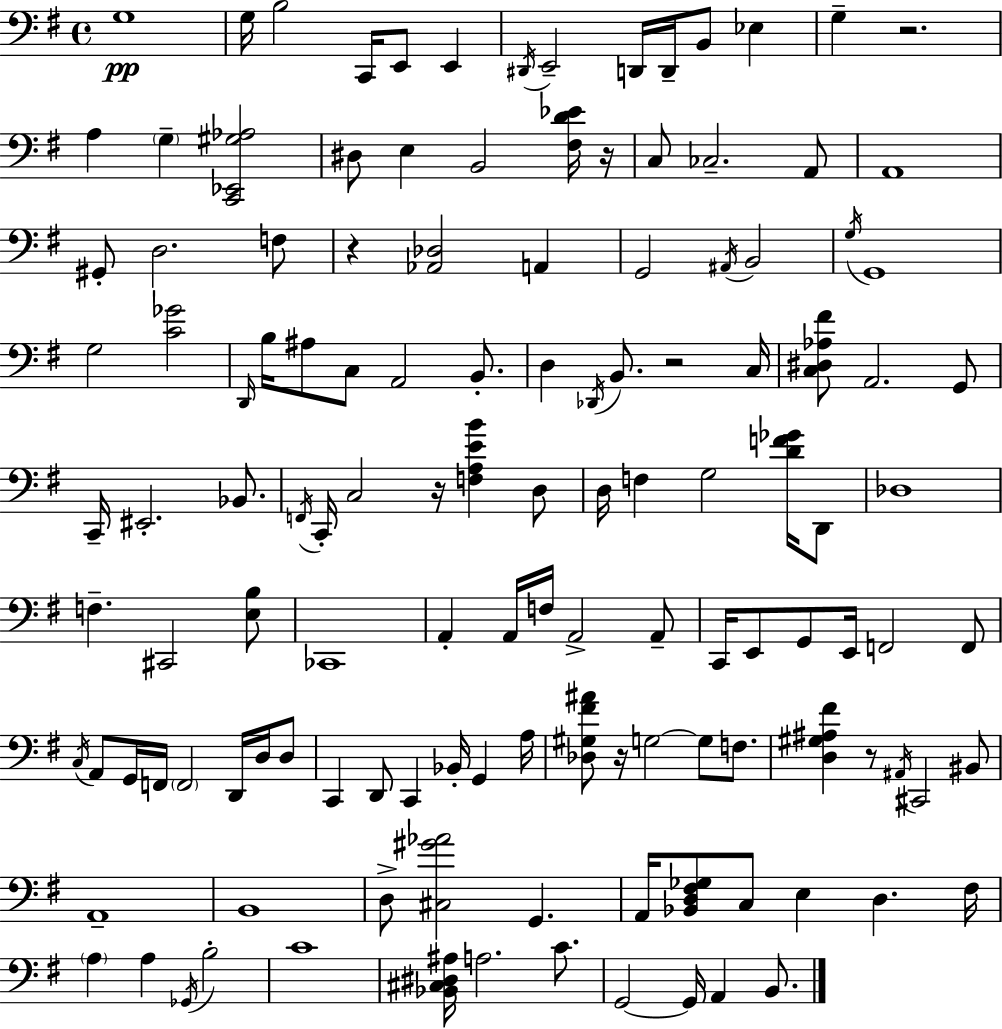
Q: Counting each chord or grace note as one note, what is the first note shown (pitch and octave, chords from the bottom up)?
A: G3